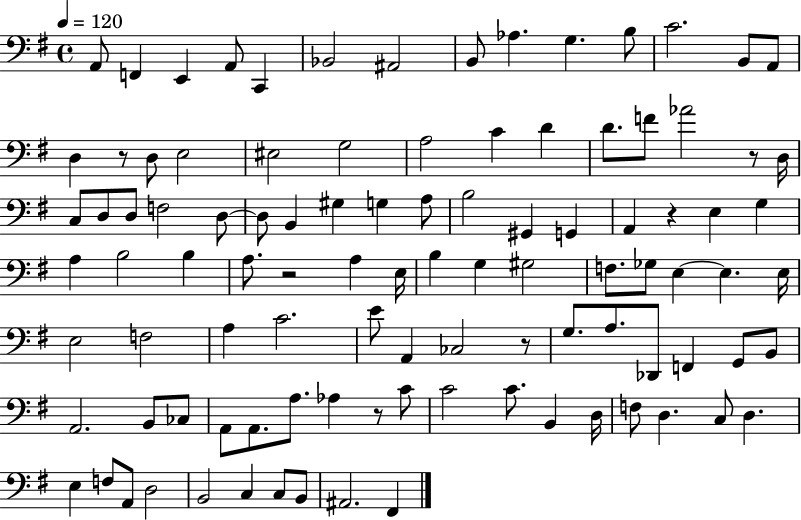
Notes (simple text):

A2/e F2/q E2/q A2/e C2/q Bb2/h A#2/h B2/e Ab3/q. G3/q. B3/e C4/h. B2/e A2/e D3/q R/e D3/e E3/h E#3/h G3/h A3/h C4/q D4/q D4/e. F4/e Ab4/h R/e D3/s C3/e D3/e D3/e F3/h D3/e D3/e B2/q G#3/q G3/q A3/e B3/h G#2/q G2/q A2/q R/q E3/q G3/q A3/q B3/h B3/q A3/e. R/h A3/q E3/s B3/q G3/q G#3/h F3/e. Gb3/e E3/q E3/q. E3/s E3/h F3/h A3/q C4/h. E4/e A2/q Cb3/h R/e G3/e. A3/e. Db2/e F2/q G2/e B2/e A2/h. B2/e Cb3/e A2/e A2/e. A3/e. Ab3/q R/e C4/e C4/h C4/e. B2/q D3/s F3/e D3/q. C3/e D3/q. E3/q F3/e A2/e D3/h B2/h C3/q C3/e B2/e A#2/h. F#2/q